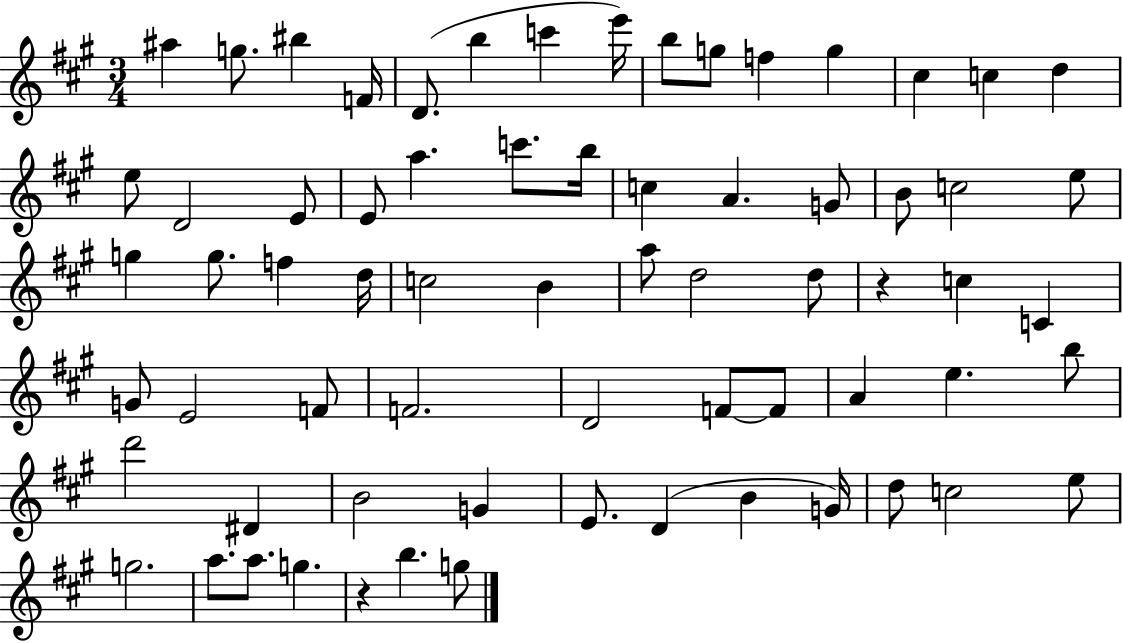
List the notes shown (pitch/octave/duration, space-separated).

A#5/q G5/e. B#5/q F4/s D4/e. B5/q C6/q E6/s B5/e G5/e F5/q G5/q C#5/q C5/q D5/q E5/e D4/h E4/e E4/e A5/q. C6/e. B5/s C5/q A4/q. G4/e B4/e C5/h E5/e G5/q G5/e. F5/q D5/s C5/h B4/q A5/e D5/h D5/e R/q C5/q C4/q G4/e E4/h F4/e F4/h. D4/h F4/e F4/e A4/q E5/q. B5/e D6/h D#4/q B4/h G4/q E4/e. D4/q B4/q G4/s D5/e C5/h E5/e G5/h. A5/e. A5/e. G5/q. R/q B5/q. G5/e